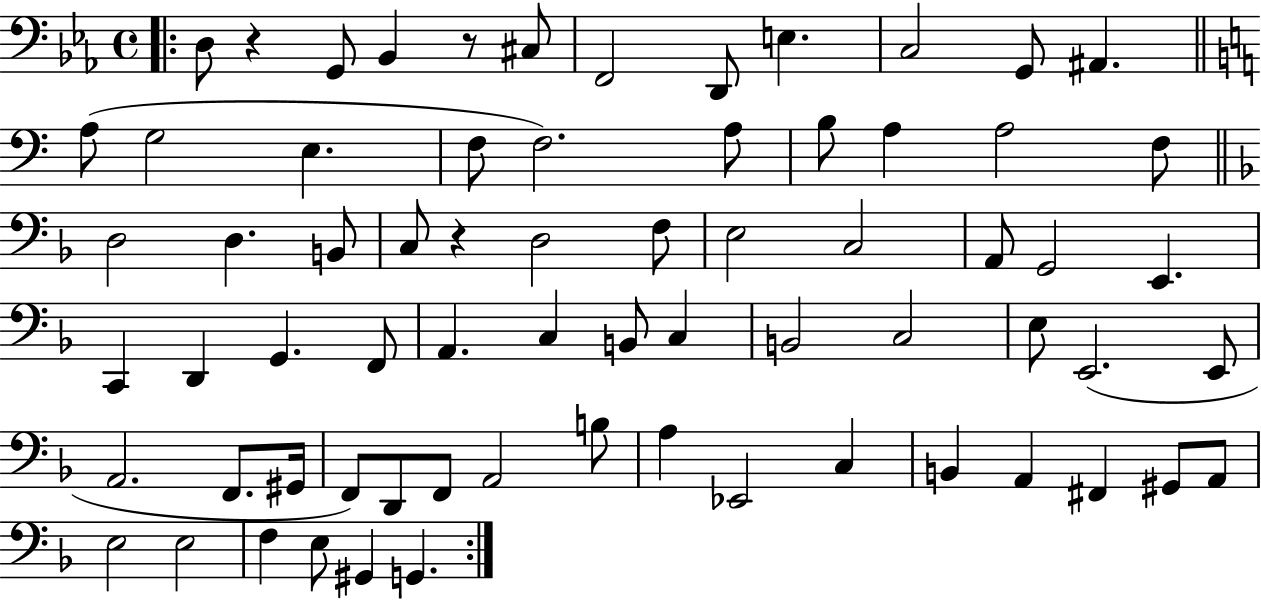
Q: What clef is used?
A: bass